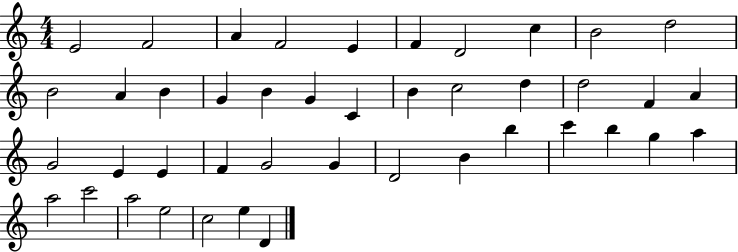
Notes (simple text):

E4/h F4/h A4/q F4/h E4/q F4/q D4/h C5/q B4/h D5/h B4/h A4/q B4/q G4/q B4/q G4/q C4/q B4/q C5/h D5/q D5/h F4/q A4/q G4/h E4/q E4/q F4/q G4/h G4/q D4/h B4/q B5/q C6/q B5/q G5/q A5/q A5/h C6/h A5/h E5/h C5/h E5/q D4/q